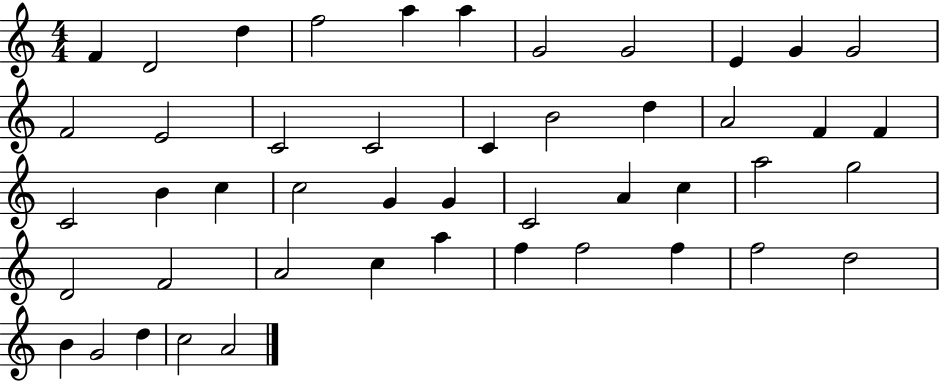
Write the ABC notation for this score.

X:1
T:
M:4/4
L:1/8
K:C
F2 D4 d2 | f4 a2 a2 | G4 G4 | E2 G2 G4 |
F4 E4 | C4 C4 | C2 B4 d2 | A4 F2 F2 |
C4 B2 c2 | c4 G2 G2 | C4 A2 c2 | a4 g4 |
D4 F4 | A4 c2 a2 | f2 f4 f2 | f4 d4 |
B2 G4 d2 | c4 A4 |]